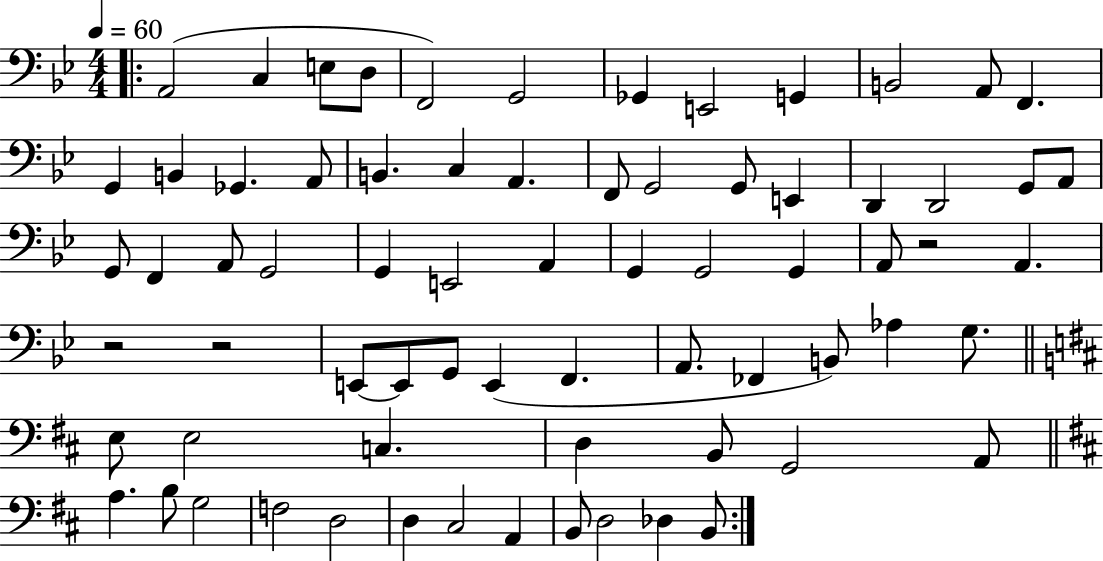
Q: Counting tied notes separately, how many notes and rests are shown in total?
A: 71